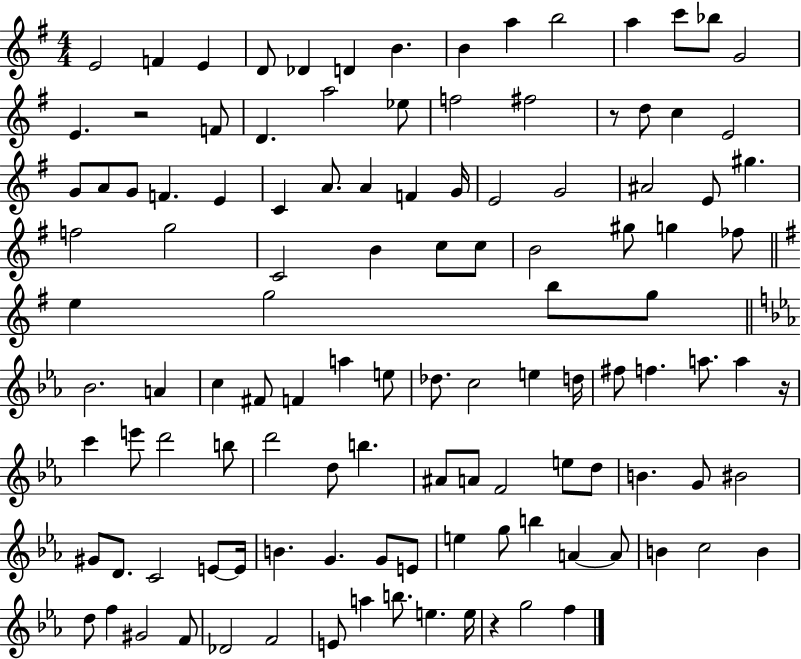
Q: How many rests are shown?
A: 4